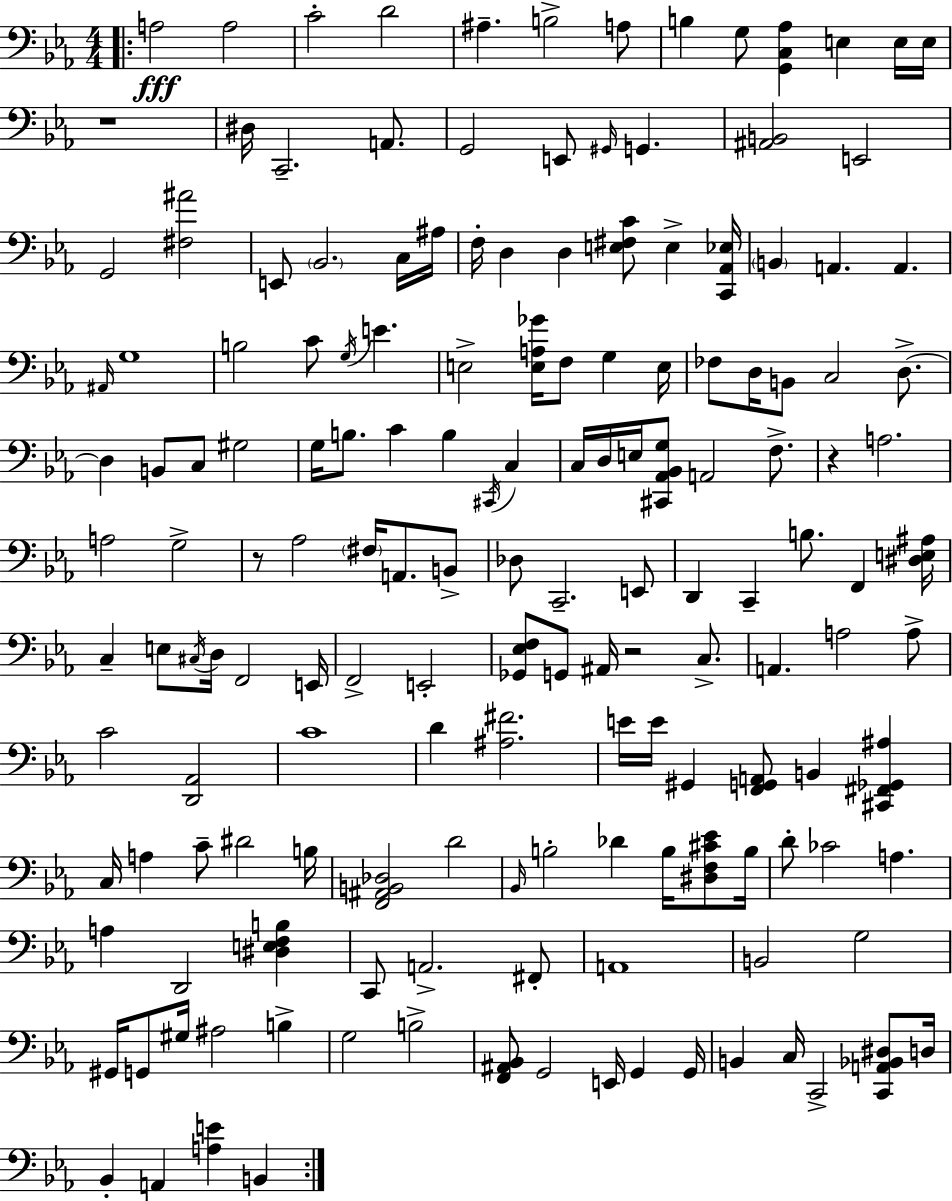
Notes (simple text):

A3/h A3/h C4/h D4/h A#3/q. B3/h A3/e B3/q G3/e [G2,C3,Ab3]/q E3/q E3/s E3/s R/w D#3/s C2/h. A2/e. G2/h E2/e {G#2/s} G2/q. [A#2,B2]/h E2/h G2/h [F#3,A#4]/h E2/e Bb2/h. C3/s A#3/s F3/s D3/q D3/q [E3,F#3,C4]/e E3/q [C2,Ab2,Eb3]/s B2/q A2/q. A2/q. {A#2/s} G3/w B3/h C4/e {G3/s} E4/q. E3/h [E3,A3,Gb4]/s F3/e G3/q E3/s Fb3/e D3/s B2/e C3/h D3/e. D3/q B2/e C3/e G#3/h G3/s B3/e. C4/q B3/q {C#2/s} C3/q C3/s D3/s E3/s [C#2,Ab2,Bb2,G3]/e A2/h F3/e. R/q A3/h. A3/h G3/h R/e Ab3/h F#3/s A2/e. B2/e Db3/e C2/h. E2/e D2/q C2/q B3/e. F2/q [D#3,E3,A#3]/s C3/q E3/e {C#3/s} D3/s F2/h E2/s F2/h E2/h [Gb2,Eb3,F3]/e G2/e A#2/s R/h C3/e. A2/q. A3/h A3/e C4/h [D2,Ab2]/h C4/w D4/q [A#3,F#4]/h. E4/s E4/s G#2/q [F2,G2,A2]/e B2/q [C#2,F#2,Gb2,A#3]/q C3/s A3/q C4/e D#4/h B3/s [F2,A#2,B2,Db3]/h D4/h {Bb2/s} B3/h Db4/q B3/s [D#3,F3,C#4,Eb4]/e B3/s D4/e Cb4/h A3/q. A3/q D2/h [D#3,E3,F3,B3]/q C2/e A2/h. F#2/e A2/w B2/h G3/h G#2/s G2/e G#3/s A#3/h B3/q G3/h B3/h [F2,A#2,Bb2]/e G2/h E2/s G2/q G2/s B2/q C3/s C2/h [C2,A2,Bb2,D#3]/e D3/s Bb2/q A2/q [A3,E4]/q B2/q